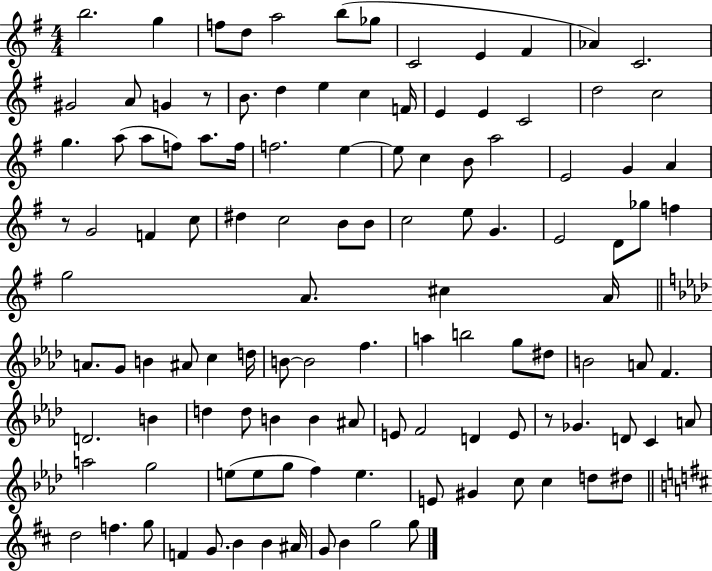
{
  \clef treble
  \numericTimeSignature
  \time 4/4
  \key g \major
  b''2. g''4 | f''8 d''8 a''2 b''8( ges''8 | c'2 e'4 fis'4 | aes'4) c'2. | \break gis'2 a'8 g'4 r8 | b'8. d''4 e''4 c''4 f'16 | e'4 e'4 c'2 | d''2 c''2 | \break g''4. a''8( a''8 f''8) a''8. f''16 | f''2. e''4~ | e''8 c''4 b'8 a''2 | e'2 g'4 a'4 | \break r8 g'2 f'4 c''8 | dis''4 c''2 b'8 b'8 | c''2 e''8 g'4. | e'2 d'8 ges''8 f''4 | \break g''2 a'8. cis''4 a'16 | \bar "||" \break \key f \minor a'8. g'8 b'4 ais'8 c''4 d''16 | b'8~ b'2 f''4. | a''4 b''2 g''8 dis''8 | b'2 a'8 f'4. | \break d'2. b'4 | d''4 d''8 b'4 b'4 ais'8 | e'8 f'2 d'4 e'8 | r8 ges'4. d'8 c'4 a'8 | \break a''2 g''2 | e''8( e''8 g''8 f''4) e''4. | e'8 gis'4 c''8 c''4 d''8 dis''8 | \bar "||" \break \key d \major d''2 f''4. g''8 | f'4 g'8. b'4 b'4 ais'16 | g'8 b'4 g''2 g''8 | \bar "|."
}